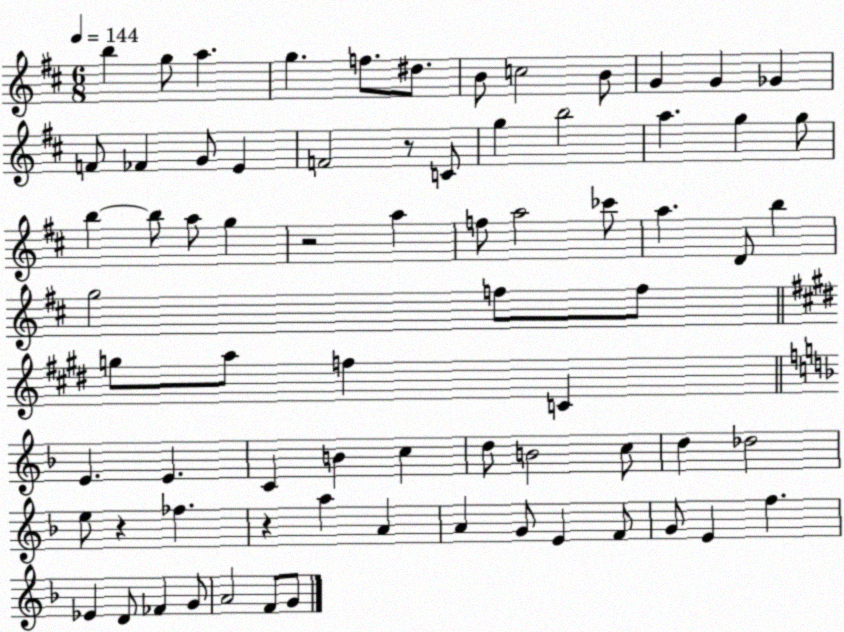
X:1
T:
M:6/8
L:1/8
Q:1/4=144
K:D
b2 g a3 | g3 =f3/2 ^d3/2 | B =c4 B | G2 G2 _G2 |
=F _F2 G E2 | =F4 z =C | g2 b4 | a3 g2 g |
b2- b a g2 | z4 a2 | =f a4 _c' | a3 D b2 |
g4 =f =f ||
K:E
=g a =f2 =C2 ||
K:F
E3 E3 | C2 =B2 c2 | d =B4 c | d2 _d4 |
e z2 _f3 | z2 a2 A2 | A2 G E2 F | G E2 f3 |
_E2 D _F2 G | A4 F G |]